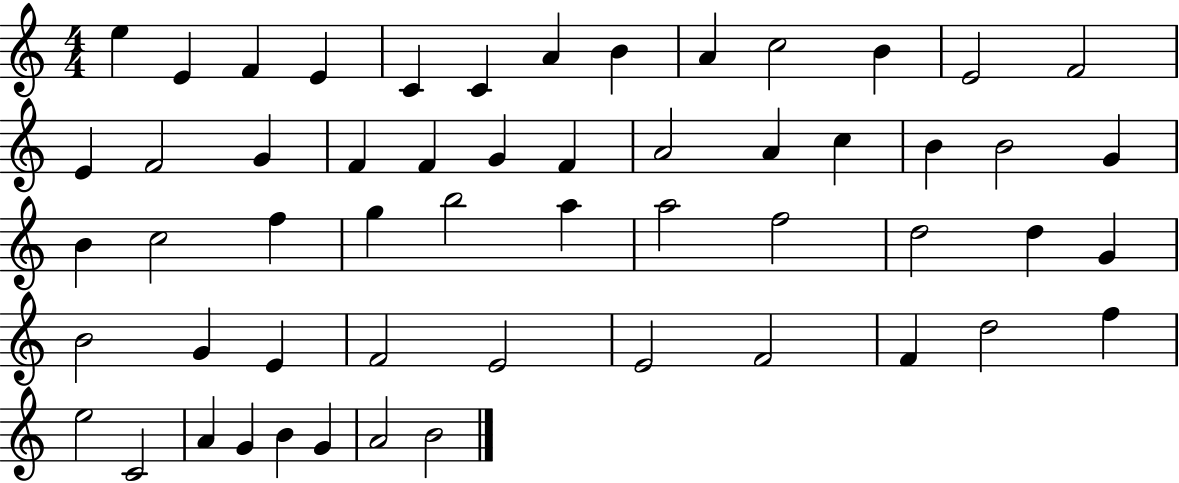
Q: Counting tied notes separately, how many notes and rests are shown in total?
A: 55